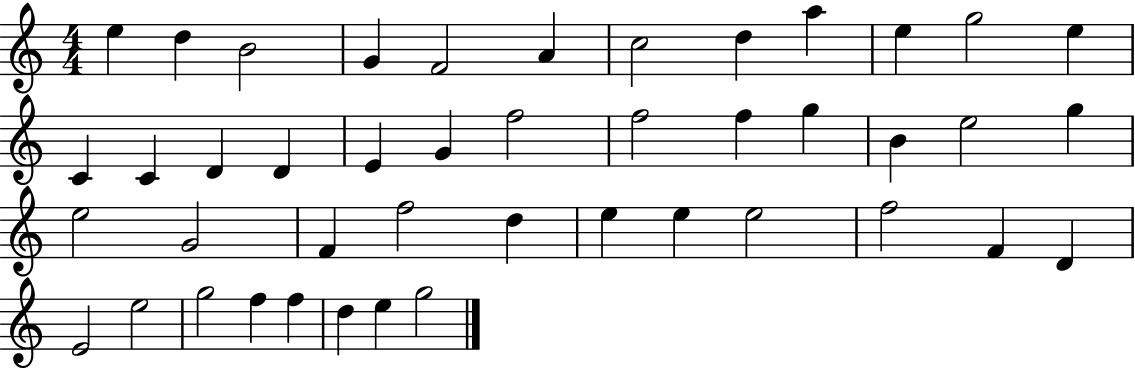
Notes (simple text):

E5/q D5/q B4/h G4/q F4/h A4/q C5/h D5/q A5/q E5/q G5/h E5/q C4/q C4/q D4/q D4/q E4/q G4/q F5/h F5/h F5/q G5/q B4/q E5/h G5/q E5/h G4/h F4/q F5/h D5/q E5/q E5/q E5/h F5/h F4/q D4/q E4/h E5/h G5/h F5/q F5/q D5/q E5/q G5/h